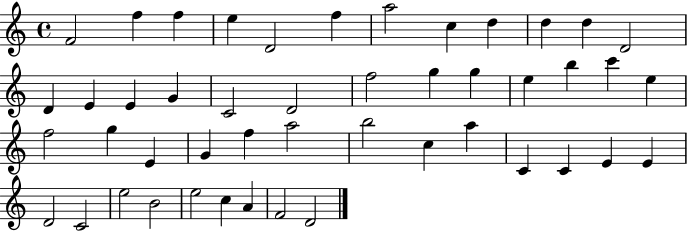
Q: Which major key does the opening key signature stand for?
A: C major